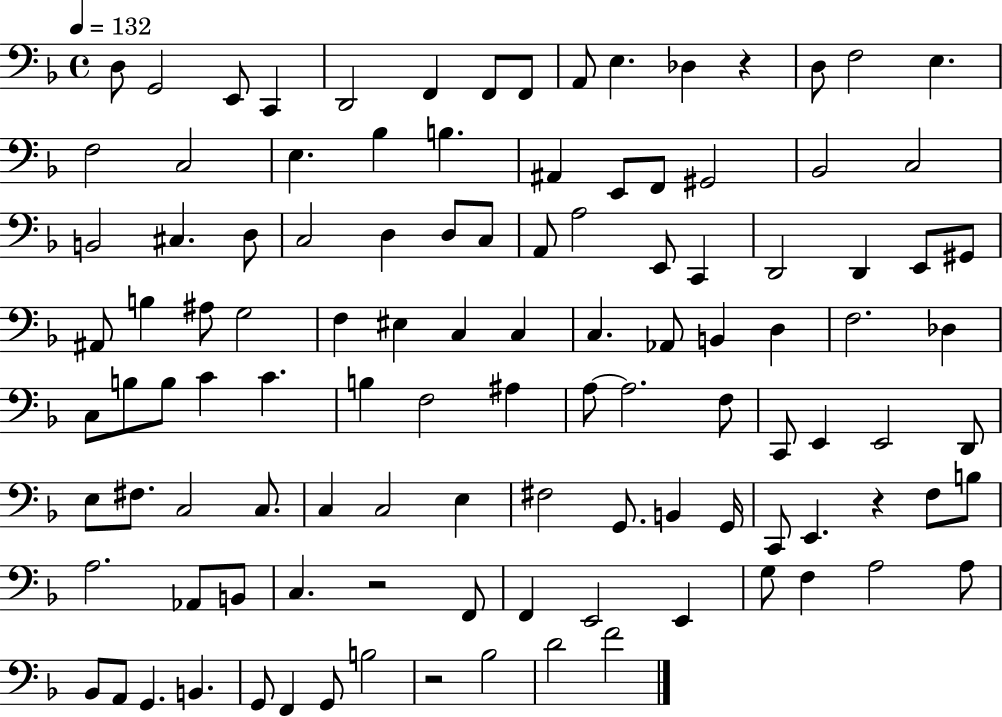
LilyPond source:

{
  \clef bass
  \time 4/4
  \defaultTimeSignature
  \key f \major
  \tempo 4 = 132
  d8 g,2 e,8 c,4 | d,2 f,4 f,8 f,8 | a,8 e4. des4 r4 | d8 f2 e4. | \break f2 c2 | e4. bes4 b4. | ais,4 e,8 f,8 gis,2 | bes,2 c2 | \break b,2 cis4. d8 | c2 d4 d8 c8 | a,8 a2 e,8 c,4 | d,2 d,4 e,8 gis,8 | \break ais,8 b4 ais8 g2 | f4 eis4 c4 c4 | c4. aes,8 b,4 d4 | f2. des4 | \break c8 b8 b8 c'4 c'4. | b4 f2 ais4 | a8~ a2. f8 | c,8 e,4 e,2 d,8 | \break e8 fis8. c2 c8. | c4 c2 e4 | fis2 g,8. b,4 g,16 | c,8 e,4. r4 f8 b8 | \break a2. aes,8 b,8 | c4. r2 f,8 | f,4 e,2 e,4 | g8 f4 a2 a8 | \break bes,8 a,8 g,4. b,4. | g,8 f,4 g,8 b2 | r2 bes2 | d'2 f'2 | \break \bar "|."
}